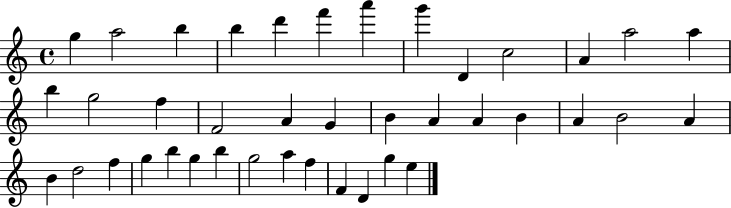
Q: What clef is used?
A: treble